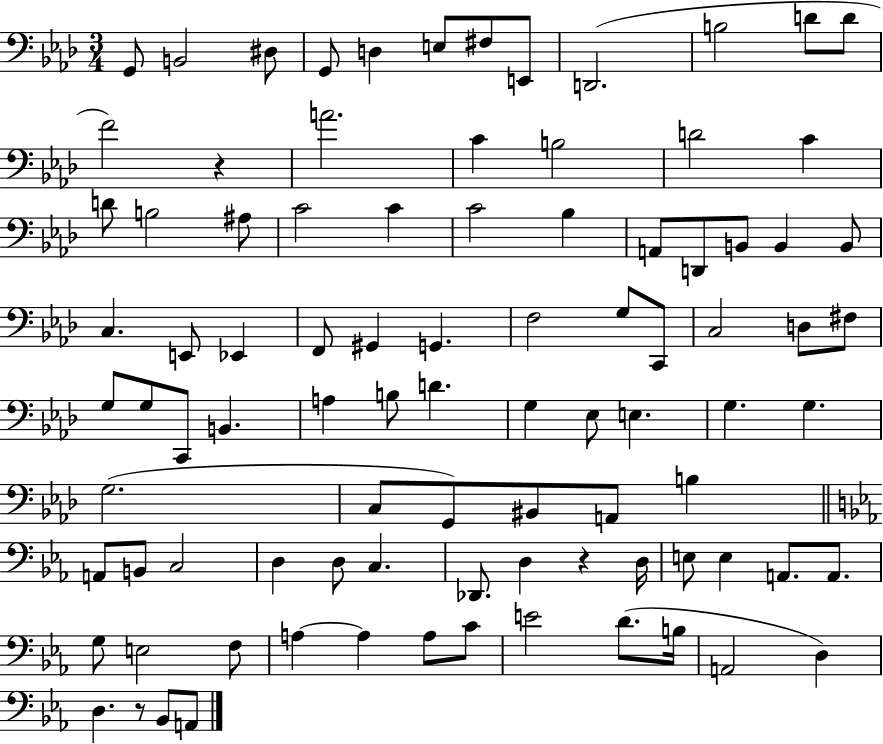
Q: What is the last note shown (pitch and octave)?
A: A2